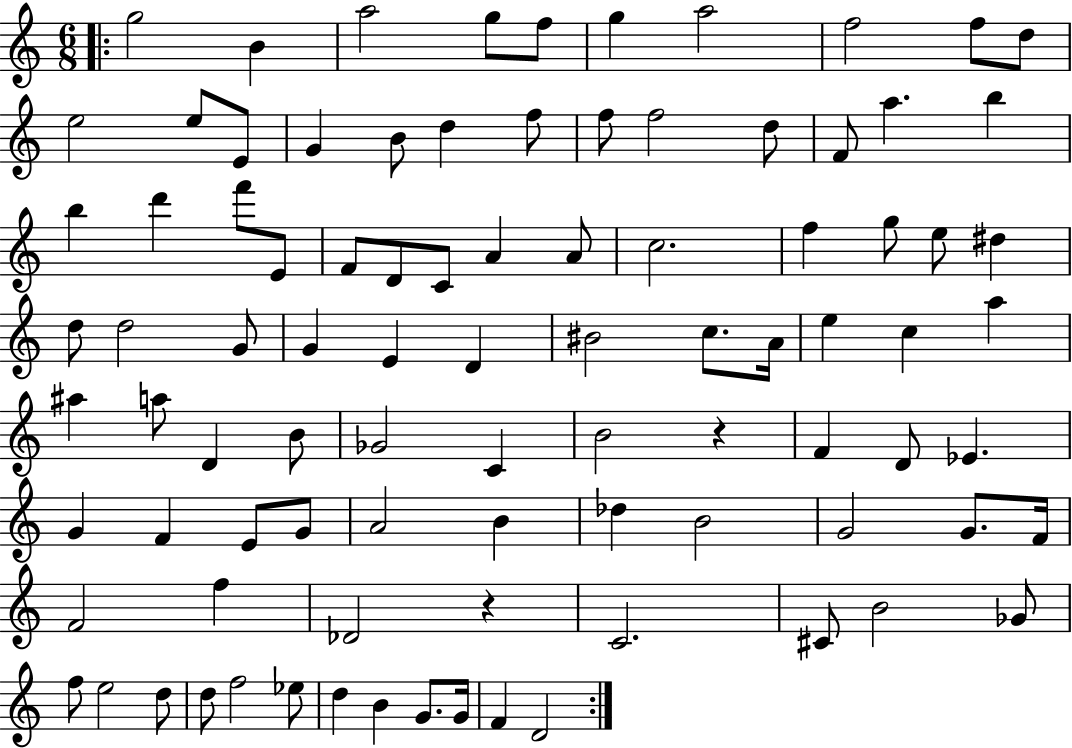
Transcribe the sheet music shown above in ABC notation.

X:1
T:
M:6/8
L:1/8
K:C
|: g4 B2 | a4 g f | g2 a4 | f4 f d |
e4 e E | G2 B d2 f | f f4 d | F a3 b2 |
b2 d'2 f' E | F D C A2 A | c6 | f2 g e ^d2 |
d d4 G | G2 E2 D2 | ^B4 c3/2 A/2 | e2 c2 a2 |
^a2 =a D2 B | _G4 C2 | B4 z2 | F2 D _E3 |
G2 F2 E G | A4 B2 | _d2 B4 | G4 G3/2 F/2 |
F4 f2 | _D4 z2 | C6 | ^C B4 _G |
f e4 d | d f4 _e | d2 B2 G3/2 G/2 | F2 D4 :|